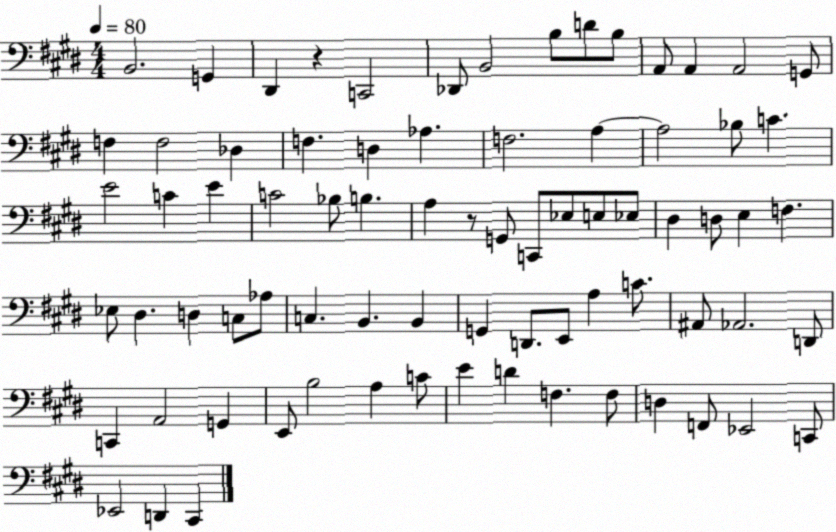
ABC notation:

X:1
T:
M:4/4
L:1/8
Q:1/4=80
K:E clef=bass
B,,6 =G,,2 | D,,2 z2 =C,,4 | _D,, B,,4 B, =D B, | A,, A,,2 A,,4 =G,, |
=F,2 =F,4 _D,2 | =F,3 =D,2 _A,3 | =F,6 A,2- | A,4 _B, =C3 |
E4 =C2 E2 | =C4 _B, =B,3 | A,2 z =G,, =C,, _E, =E, _E, | D,2 =D, E,2 =F,3 |
_E, D,3 =D,2 =C, _A, | =C,3 B,,3 B,,2 | =G,,2 =D,,3/2 E,, A,2 =C3/2 | ^A,, _A,,6 =D,, |
=C,,2 A,,4 =G,,2 | E,, B,4 A,2 =C | E2 =D2 =F,3 =F, | =D,2 =F,, _E,,4 =C,, |
_E,,4 =D,,2 C,,2 |]